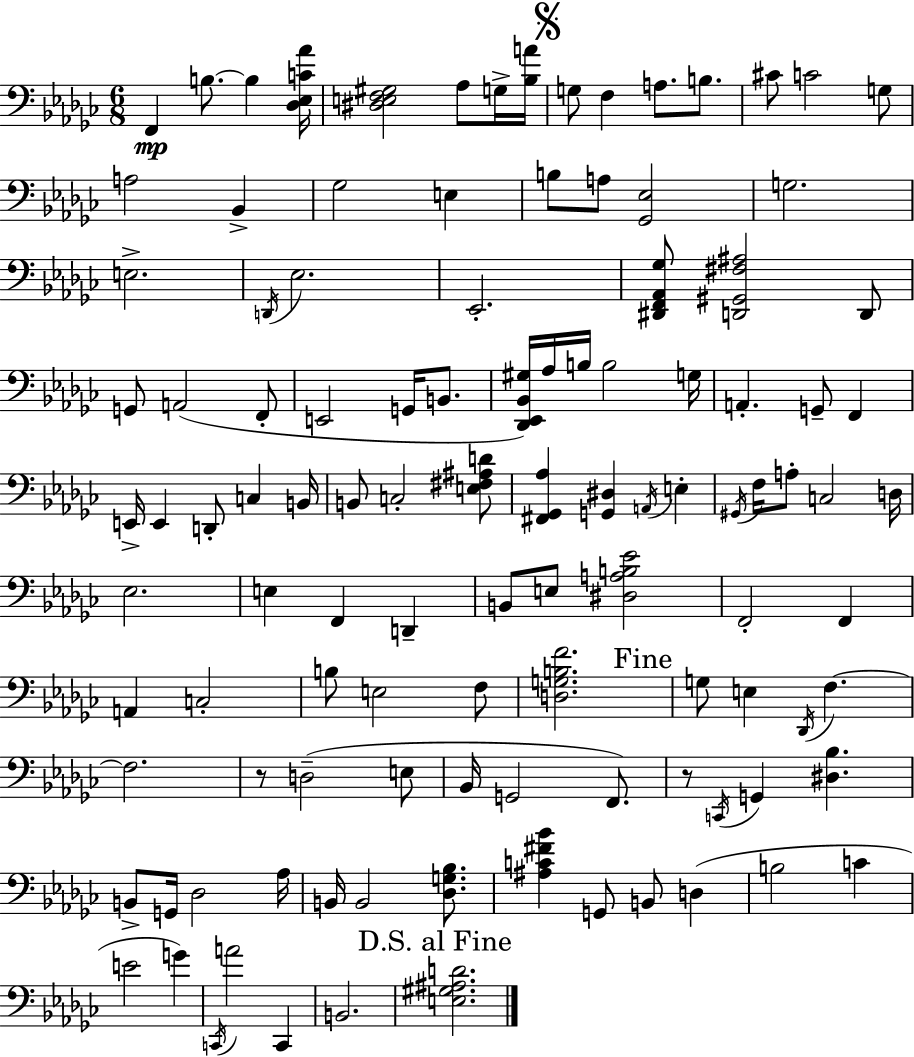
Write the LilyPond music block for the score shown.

{
  \clef bass
  \numericTimeSignature
  \time 6/8
  \key ees \minor
  f,4\mp b8.~ b4 <des ees c' aes'>16 | <dis e f gis>2 aes8 g16-> <bes a'>16 | \mark \markup { \musicglyph "scripts.segno" } g8 f4 a8. b8. | cis'8 c'2 g8 | \break a2 bes,4-> | ges2 e4 | b8 a8 <ges, ees>2 | g2. | \break e2.-> | \acciaccatura { d,16 } ees2. | ees,2.-. | <dis, f, aes, ges>8 <d, gis, fis ais>2 d,8 | \break g,8 a,2( f,8-. | e,2 g,16 b,8. | <des, ees, bes, gis>16) aes16 b16 b2 g16 | a,4.-. g,8-- f,4 | \break e,16-> e,4 d,8-. c4 b,16 | b,8 c2-. <e fis ais d'>8 | <fis, ges, aes>4 <g, dis>4 \acciaccatura { a,16 } e4-. | \acciaccatura { gis,16 } f16 a8-. c2 d16 | \break ees2. | e4 f,4 d,4-- | b,8 e8 <dis a b ees'>2 | f,2-. f,4 | \break a,4 c2-. | b8 e2 f8 | <d g b f'>2. | \once \override Score.RehearsalMark.break-visibility = #begin-of-line-invisible \once \override Score.RehearsalMark.self-alignment-X = #RIGHT \mark "Fine" g8 e4 \acciaccatura { des,16 } f4.~ | \break f2. | r8 d2--( e8 | bes,16 g,2 f,8.) | r8 \acciaccatura { c,16 } g,4 <dis bes>4. | \break b,8-> g,16 des2 aes16 | b,16 b,2 <des g bes>8. | <ais c' fis' bes'>4 g,8 b,8 d4( | b2 c'4 | \break e'2 g'4) | \acciaccatura { c,16 } a'2 c,4 | b,2. | <e gis ais d'>2. | \break \once \override Score.RehearsalMark.break-visibility = #begin-of-line-invisible \once \override Score.RehearsalMark.self-alignment-X = #RIGHT \mark "D.S. al Fine" \bar "|."
}